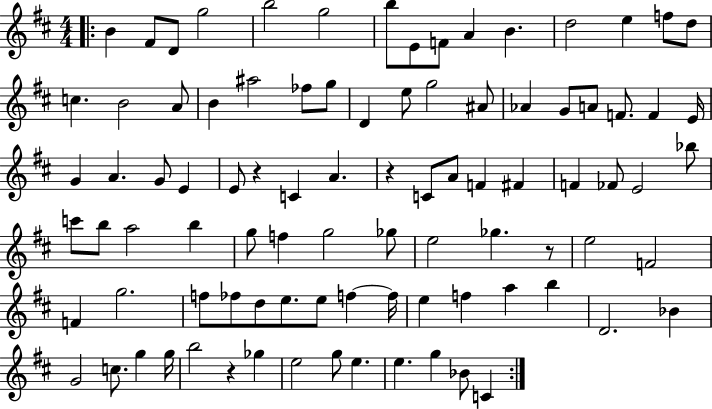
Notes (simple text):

B4/q F#4/e D4/e G5/h B5/h G5/h B5/e E4/e F4/e A4/q B4/q. D5/h E5/q F5/e D5/e C5/q. B4/h A4/e B4/q A#5/h Fb5/e G5/e D4/q E5/e G5/h A#4/e Ab4/q G4/e A4/e F4/e. F4/q E4/s G4/q A4/q. G4/e E4/q E4/e R/q C4/q A4/q. R/q C4/e A4/e F4/q F#4/q F4/q Fb4/e E4/h Bb5/e C6/e B5/e A5/h B5/q G5/e F5/q G5/h Gb5/e E5/h Gb5/q. R/e E5/h F4/h F4/q G5/h. F5/e Fb5/e D5/e E5/e. E5/e F5/q F5/s E5/q F5/q A5/q B5/q D4/h. Bb4/q G4/h C5/e. G5/q G5/s B5/h R/q Gb5/q E5/h G5/e E5/q. E5/q. G5/q Bb4/e C4/q